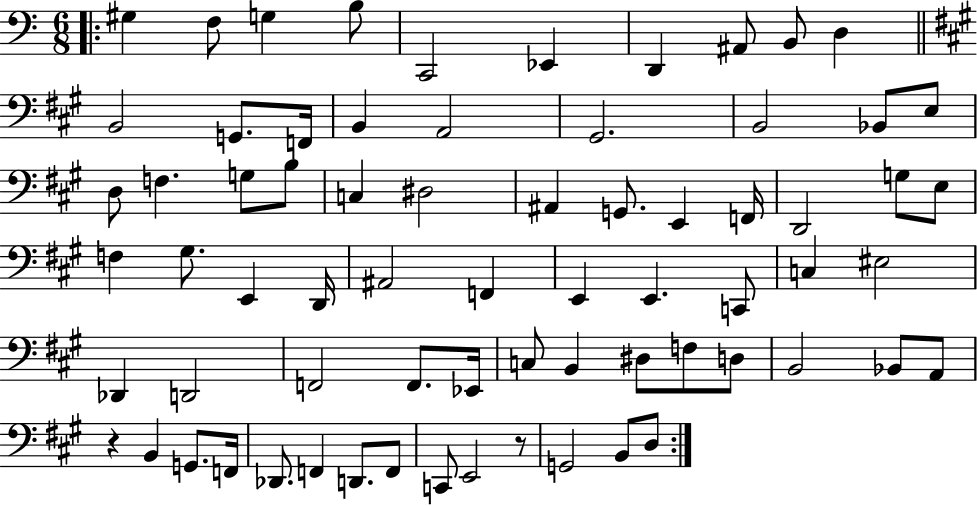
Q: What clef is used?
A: bass